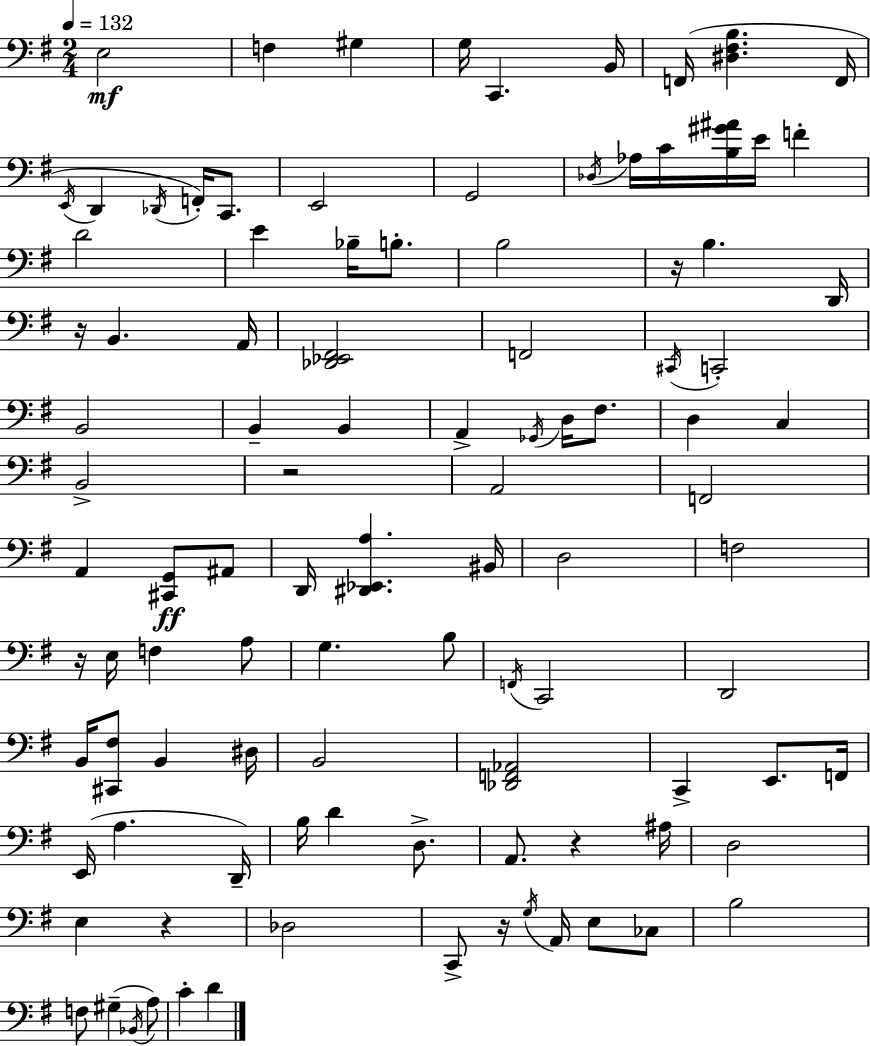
{
  \clef bass
  \numericTimeSignature
  \time 2/4
  \key g \major
  \tempo 4 = 132
  e2\mf | f4 gis4 | g16 c,4. b,16 | f,16( <dis fis b>4. f,16 | \break \acciaccatura { e,16 } d,4 \acciaccatura { des,16 }) f,16-. c,8. | e,2 | g,2 | \acciaccatura { des16 } aes16 c'16 <b gis' ais'>16 e'16 f'4-. | \break d'2 | e'4 bes16-- b8.-. | b2 | r16 b4. d,16 | \break r16 b,4. a,16 | <des, ees, fis,>2 | f,2 | \acciaccatura { cis,16 } c,2-. | \break b,2 | b,4-- b,4 | a,4-> \acciaccatura { ges,16 } d16 fis8. | d4 c4 | \break b,2-> | r2 | a,2 | f,2 | \break a,4 <cis, g,>8\ff ais,8 | d,16 <dis, ees, a>4. bis,16 | d2 | f2 | \break r16 e16 f4 a8 | g4. b8 | \acciaccatura { f,16 } c,2 | d,2 | \break b,16 <cis, fis>8 b,4 dis16 | b,2 | <des, f, aes,>2 | c,4-> e,8. f,16 | \break e,16( a4. d,16--) | b16 d'4 d8.-> | a,8. r4 ais16 | d2 | \break e4 r4 | des2 | c,8-> r16 \acciaccatura { g16 } a,16 e8 ces8 | b2 | \break f8 gis4--( \acciaccatura { bes,16 } a8) | c'4-. d'4 | \bar "|."
}